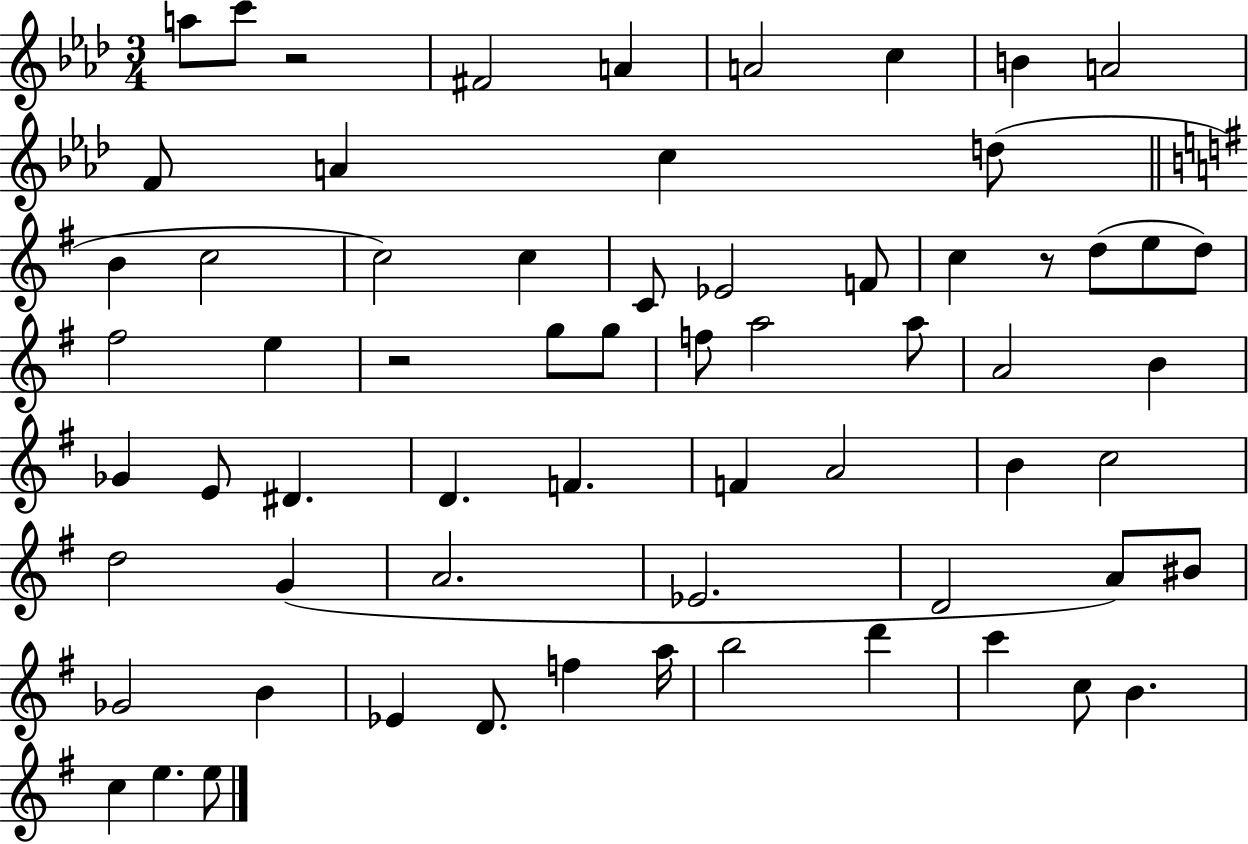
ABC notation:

X:1
T:
M:3/4
L:1/8
K:Ab
=a c' z4 | ^F4 =A2 | =A4 c2 | =B2 =A4 |
F =A2 c2 (=d ||
K:G
B2 c4 | c4) c2 | C _E4 =F | c2 z (d e d) |
f4 e2 | z4 g g | =f a4 a | A4 B2 |
_G2 E ^D3 | D3 =F3 | =F2 A4 | B2 c4 |
d4 (G2 | A6 | _E6 | D4 A) ^B |
_G4 B2 | _E2 D3/2 =f2 a/2 | b4 d'2 | c'2 c B3 |
c2 e3 e |]